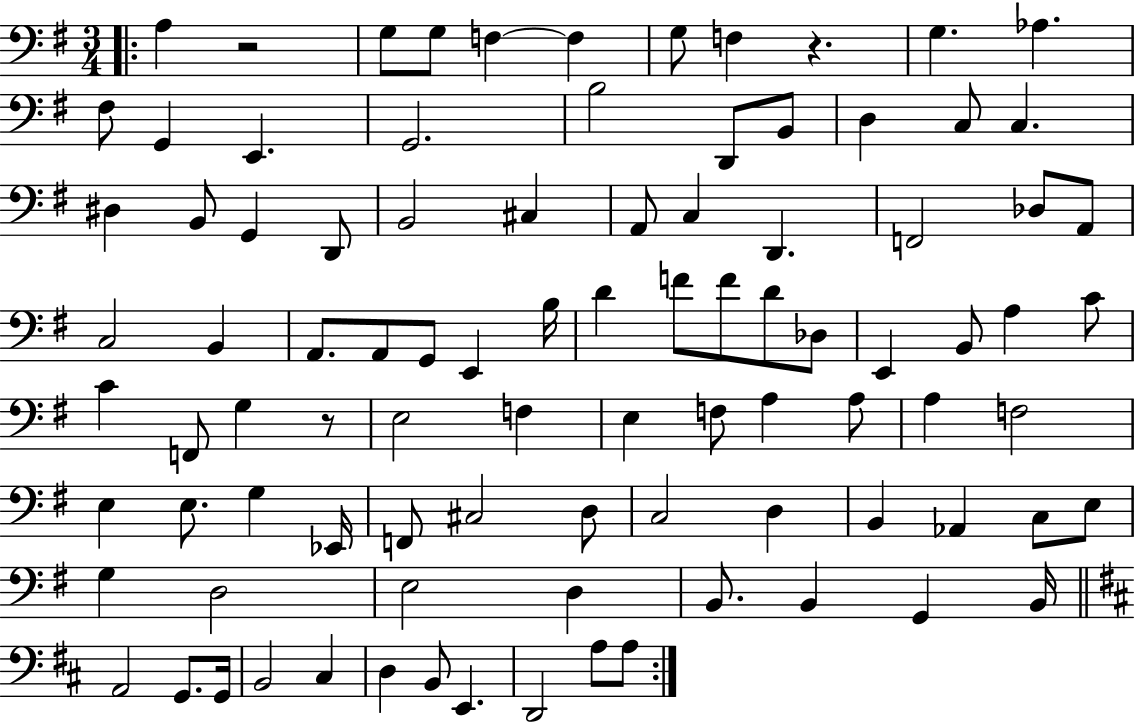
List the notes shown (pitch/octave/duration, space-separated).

A3/q R/h G3/e G3/e F3/q F3/q G3/e F3/q R/q. G3/q. Ab3/q. F#3/e G2/q E2/q. G2/h. B3/h D2/e B2/e D3/q C3/e C3/q. D#3/q B2/e G2/q D2/e B2/h C#3/q A2/e C3/q D2/q. F2/h Db3/e A2/e C3/h B2/q A2/e. A2/e G2/e E2/q B3/s D4/q F4/e F4/e D4/e Db3/e E2/q B2/e A3/q C4/e C4/q F2/e G3/q R/e E3/h F3/q E3/q F3/e A3/q A3/e A3/q F3/h E3/q E3/e. G3/q Eb2/s F2/e C#3/h D3/e C3/h D3/q B2/q Ab2/q C3/e E3/e G3/q D3/h E3/h D3/q B2/e. B2/q G2/q B2/s A2/h G2/e. G2/s B2/h C#3/q D3/q B2/e E2/q. D2/h A3/e A3/e